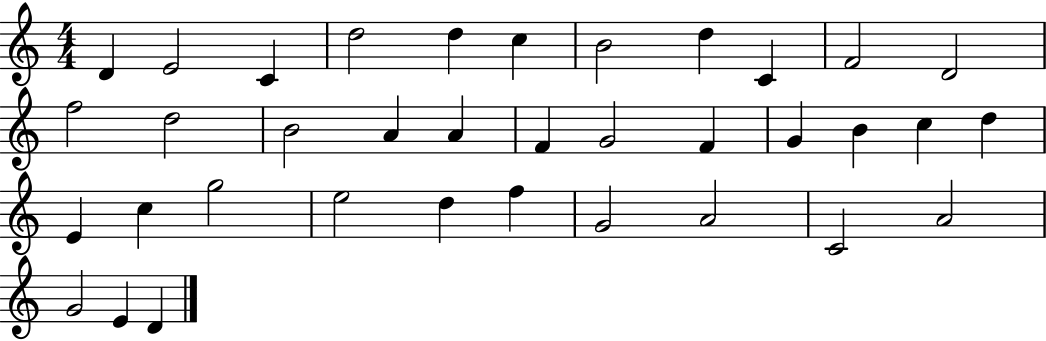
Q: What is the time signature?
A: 4/4